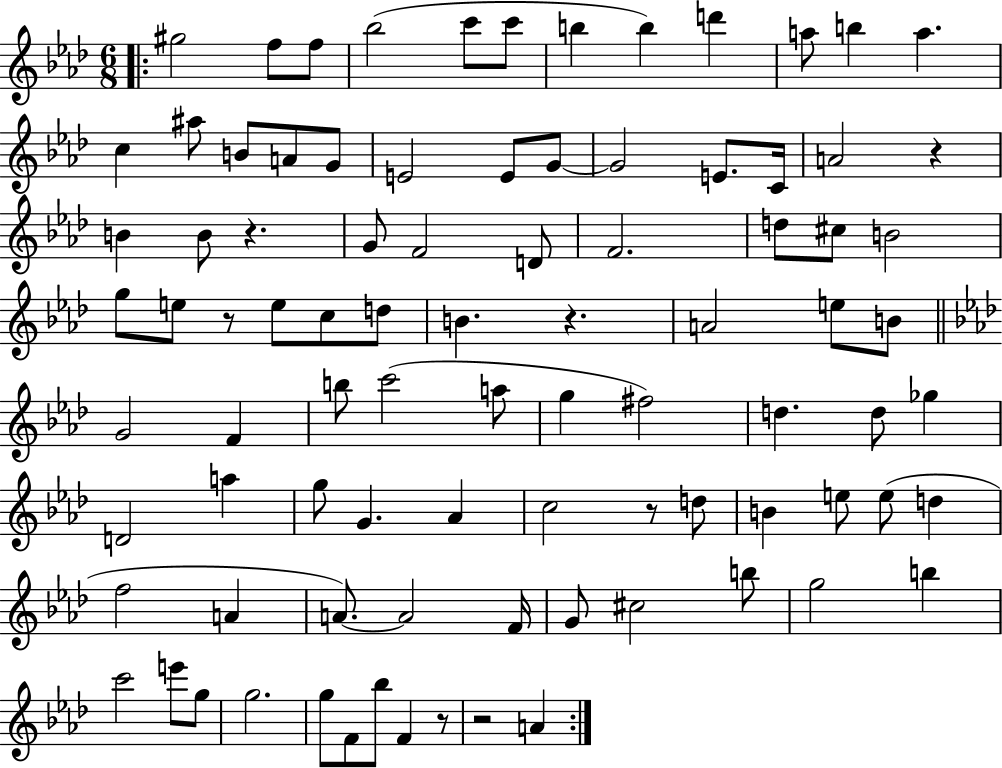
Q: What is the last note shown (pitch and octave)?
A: A4